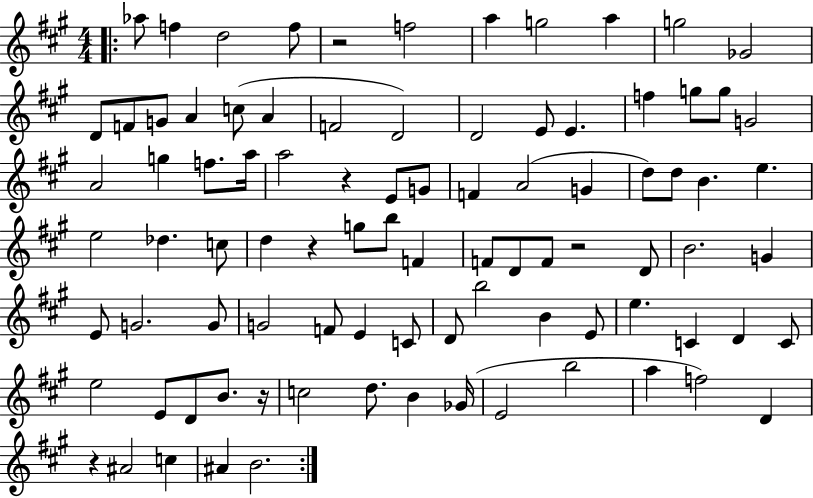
{
  \clef treble
  \numericTimeSignature
  \time 4/4
  \key a \major
  \repeat volta 2 { \bar ".|:" aes''8 f''4 d''2 f''8 | r2 f''2 | a''4 g''2 a''4 | g''2 ges'2 | \break d'8 f'8 g'8 a'4 c''8( a'4 | f'2 d'2) | d'2 e'8 e'4. | f''4 g''8 g''8 g'2 | \break a'2 g''4 f''8. a''16 | a''2 r4 e'8 g'8 | f'4 a'2( g'4 | d''8) d''8 b'4. e''4. | \break e''2 des''4. c''8 | d''4 r4 g''8 b''8 f'4 | f'8 d'8 f'8 r2 d'8 | b'2. g'4 | \break e'8 g'2. g'8 | g'2 f'8 e'4 c'8 | d'8 b''2 b'4 e'8 | e''4. c'4 d'4 c'8 | \break e''2 e'8 d'8 b'8. r16 | c''2 d''8. b'4 ges'16( | e'2 b''2 | a''4 f''2) d'4 | \break r4 ais'2 c''4 | ais'4 b'2. | }
}